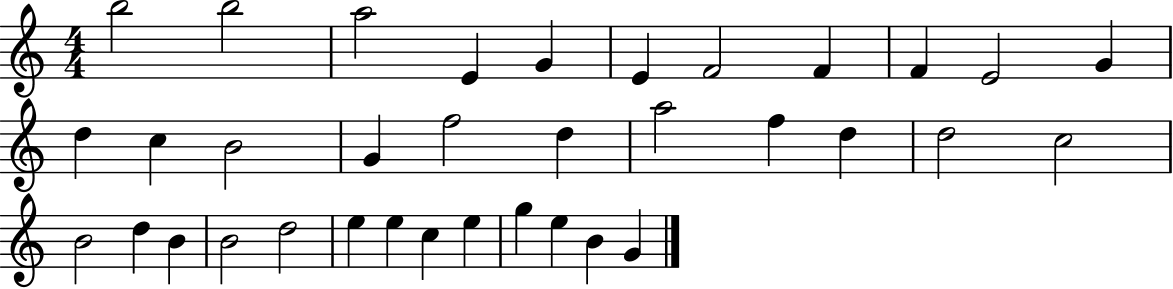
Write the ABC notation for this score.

X:1
T:
M:4/4
L:1/8
K:C
b4 b4 | a4 E2 G2 | E2 F4 F2 | F2 E4 G2 |
d2 c2 B4 | G2 f4 d2 | a4 f2 d2 | d4 c4 |
B4 d2 B2 | B4 d4 | e2 e2 c2 e2 | g2 e2 B2 G2 |]